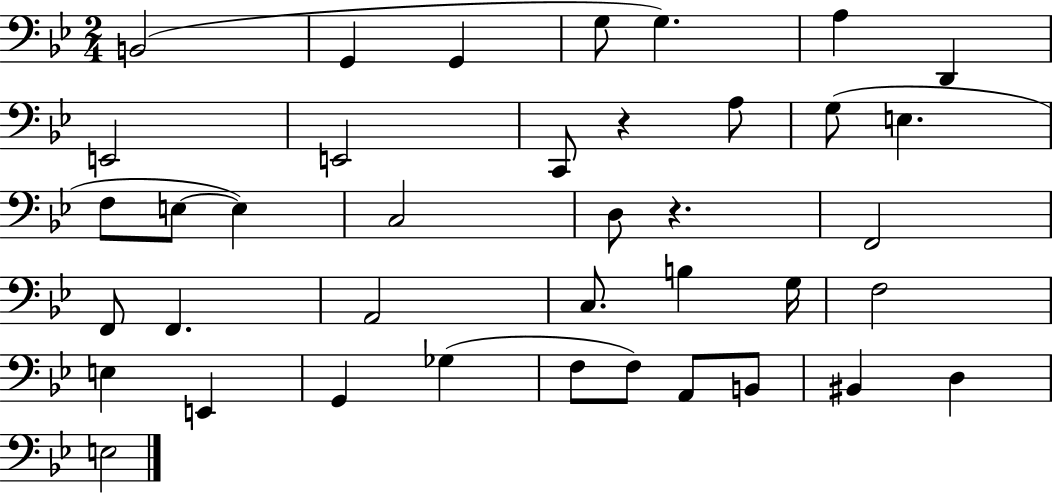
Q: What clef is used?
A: bass